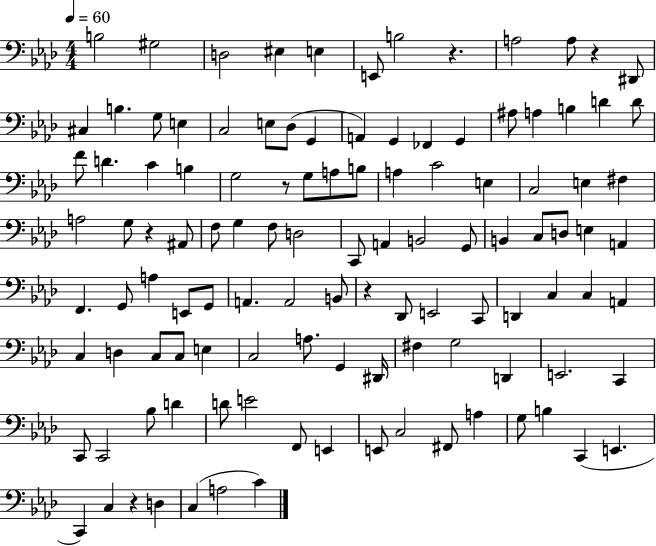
B3/h G#3/h D3/h E#3/q E3/q E2/e B3/h R/q. A3/h A3/e R/q D#2/e C#3/q B3/q. G3/e E3/q C3/h E3/e Db3/e G2/q A2/q G2/q Fb2/q G2/q A#3/e A3/q B3/q D4/q D4/e F4/e D4/q. C4/q B3/q G3/h R/e G3/e A3/e B3/e A3/q C4/h E3/q C3/h E3/q F#3/q A3/h G3/e R/q A#2/e F3/e G3/q F3/e D3/h C2/e A2/q B2/h G2/e B2/q C3/e D3/e E3/q A2/q F2/q. G2/e A3/q E2/e G2/e A2/q. A2/h B2/e R/q Db2/e E2/h C2/e D2/q C3/q C3/q A2/q C3/q D3/q C3/e C3/e E3/q C3/h A3/e. G2/q D#2/s F#3/q G3/h D2/q E2/h. C2/q C2/e C2/h Bb3/e D4/q D4/e E4/h F2/e E2/q E2/e C3/h F#2/e A3/q G3/e B3/q C2/q E2/q. C2/q C3/q R/q D3/q C3/q A3/h C4/q